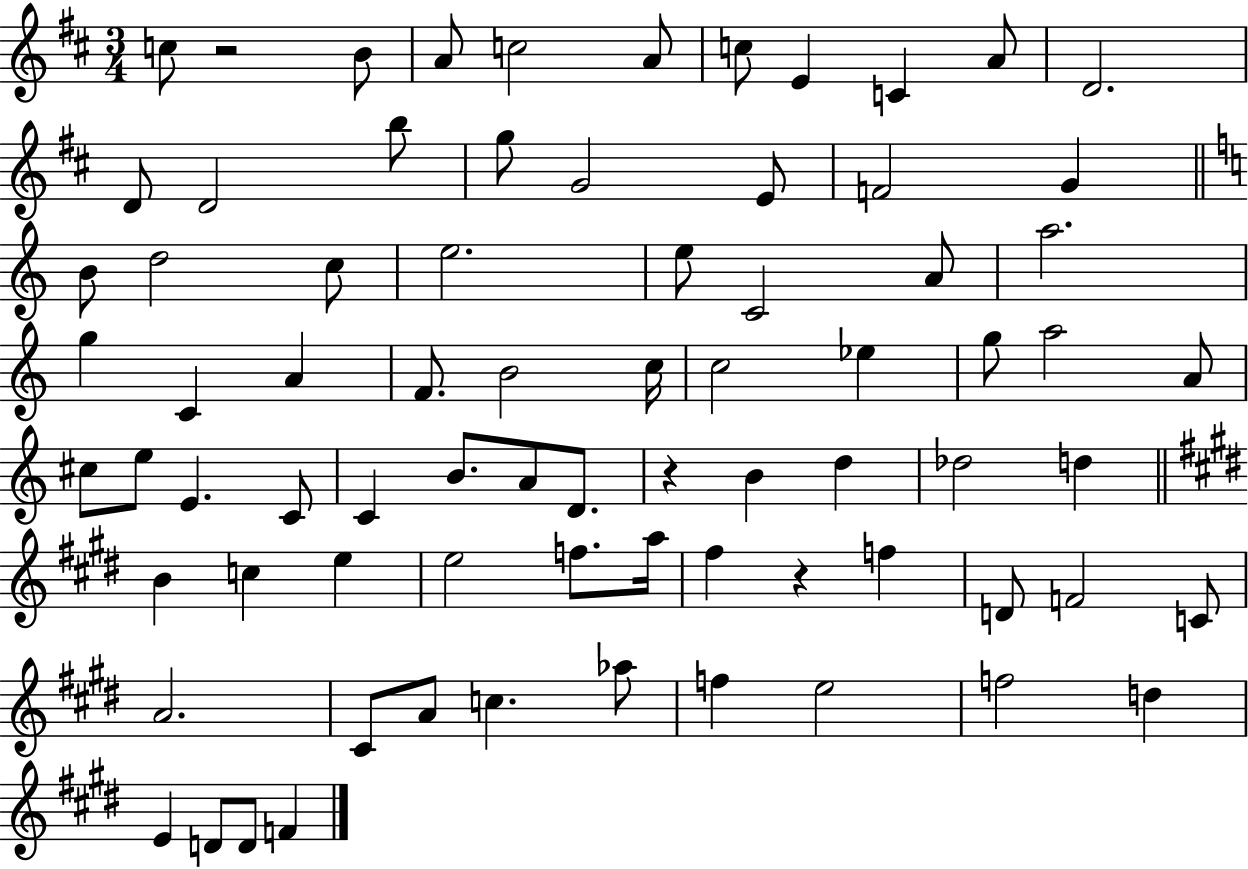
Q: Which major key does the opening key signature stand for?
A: D major